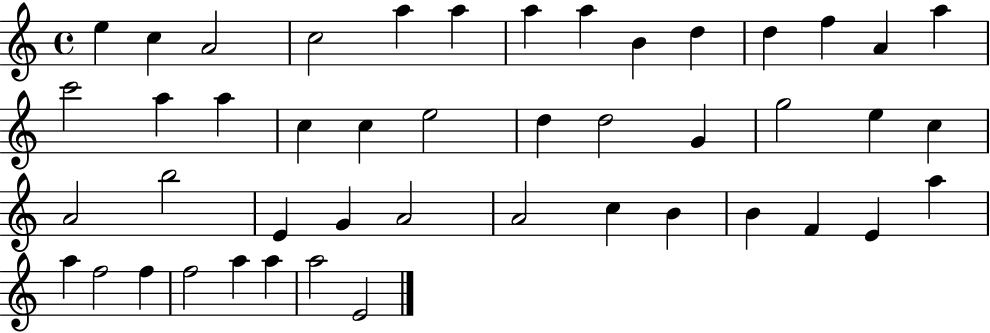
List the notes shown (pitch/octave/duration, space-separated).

E5/q C5/q A4/h C5/h A5/q A5/q A5/q A5/q B4/q D5/q D5/q F5/q A4/q A5/q C6/h A5/q A5/q C5/q C5/q E5/h D5/q D5/h G4/q G5/h E5/q C5/q A4/h B5/h E4/q G4/q A4/h A4/h C5/q B4/q B4/q F4/q E4/q A5/q A5/q F5/h F5/q F5/h A5/q A5/q A5/h E4/h